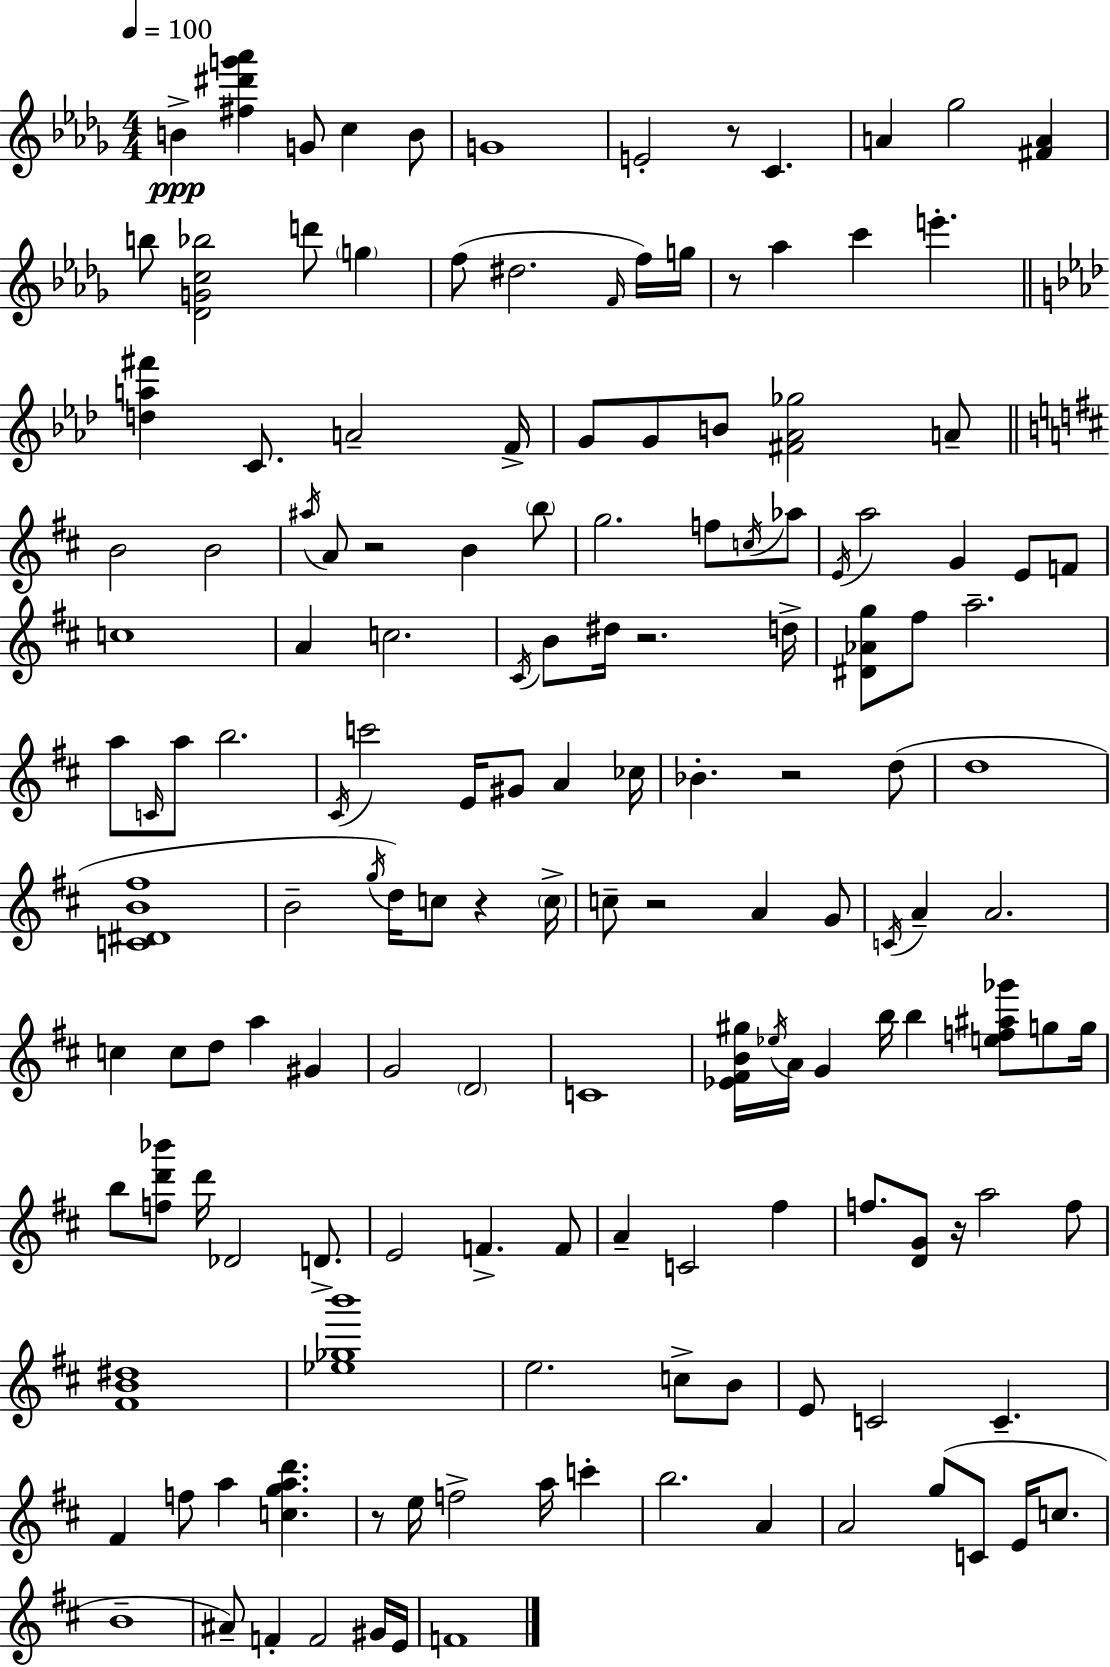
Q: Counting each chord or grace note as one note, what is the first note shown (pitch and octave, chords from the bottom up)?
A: B4